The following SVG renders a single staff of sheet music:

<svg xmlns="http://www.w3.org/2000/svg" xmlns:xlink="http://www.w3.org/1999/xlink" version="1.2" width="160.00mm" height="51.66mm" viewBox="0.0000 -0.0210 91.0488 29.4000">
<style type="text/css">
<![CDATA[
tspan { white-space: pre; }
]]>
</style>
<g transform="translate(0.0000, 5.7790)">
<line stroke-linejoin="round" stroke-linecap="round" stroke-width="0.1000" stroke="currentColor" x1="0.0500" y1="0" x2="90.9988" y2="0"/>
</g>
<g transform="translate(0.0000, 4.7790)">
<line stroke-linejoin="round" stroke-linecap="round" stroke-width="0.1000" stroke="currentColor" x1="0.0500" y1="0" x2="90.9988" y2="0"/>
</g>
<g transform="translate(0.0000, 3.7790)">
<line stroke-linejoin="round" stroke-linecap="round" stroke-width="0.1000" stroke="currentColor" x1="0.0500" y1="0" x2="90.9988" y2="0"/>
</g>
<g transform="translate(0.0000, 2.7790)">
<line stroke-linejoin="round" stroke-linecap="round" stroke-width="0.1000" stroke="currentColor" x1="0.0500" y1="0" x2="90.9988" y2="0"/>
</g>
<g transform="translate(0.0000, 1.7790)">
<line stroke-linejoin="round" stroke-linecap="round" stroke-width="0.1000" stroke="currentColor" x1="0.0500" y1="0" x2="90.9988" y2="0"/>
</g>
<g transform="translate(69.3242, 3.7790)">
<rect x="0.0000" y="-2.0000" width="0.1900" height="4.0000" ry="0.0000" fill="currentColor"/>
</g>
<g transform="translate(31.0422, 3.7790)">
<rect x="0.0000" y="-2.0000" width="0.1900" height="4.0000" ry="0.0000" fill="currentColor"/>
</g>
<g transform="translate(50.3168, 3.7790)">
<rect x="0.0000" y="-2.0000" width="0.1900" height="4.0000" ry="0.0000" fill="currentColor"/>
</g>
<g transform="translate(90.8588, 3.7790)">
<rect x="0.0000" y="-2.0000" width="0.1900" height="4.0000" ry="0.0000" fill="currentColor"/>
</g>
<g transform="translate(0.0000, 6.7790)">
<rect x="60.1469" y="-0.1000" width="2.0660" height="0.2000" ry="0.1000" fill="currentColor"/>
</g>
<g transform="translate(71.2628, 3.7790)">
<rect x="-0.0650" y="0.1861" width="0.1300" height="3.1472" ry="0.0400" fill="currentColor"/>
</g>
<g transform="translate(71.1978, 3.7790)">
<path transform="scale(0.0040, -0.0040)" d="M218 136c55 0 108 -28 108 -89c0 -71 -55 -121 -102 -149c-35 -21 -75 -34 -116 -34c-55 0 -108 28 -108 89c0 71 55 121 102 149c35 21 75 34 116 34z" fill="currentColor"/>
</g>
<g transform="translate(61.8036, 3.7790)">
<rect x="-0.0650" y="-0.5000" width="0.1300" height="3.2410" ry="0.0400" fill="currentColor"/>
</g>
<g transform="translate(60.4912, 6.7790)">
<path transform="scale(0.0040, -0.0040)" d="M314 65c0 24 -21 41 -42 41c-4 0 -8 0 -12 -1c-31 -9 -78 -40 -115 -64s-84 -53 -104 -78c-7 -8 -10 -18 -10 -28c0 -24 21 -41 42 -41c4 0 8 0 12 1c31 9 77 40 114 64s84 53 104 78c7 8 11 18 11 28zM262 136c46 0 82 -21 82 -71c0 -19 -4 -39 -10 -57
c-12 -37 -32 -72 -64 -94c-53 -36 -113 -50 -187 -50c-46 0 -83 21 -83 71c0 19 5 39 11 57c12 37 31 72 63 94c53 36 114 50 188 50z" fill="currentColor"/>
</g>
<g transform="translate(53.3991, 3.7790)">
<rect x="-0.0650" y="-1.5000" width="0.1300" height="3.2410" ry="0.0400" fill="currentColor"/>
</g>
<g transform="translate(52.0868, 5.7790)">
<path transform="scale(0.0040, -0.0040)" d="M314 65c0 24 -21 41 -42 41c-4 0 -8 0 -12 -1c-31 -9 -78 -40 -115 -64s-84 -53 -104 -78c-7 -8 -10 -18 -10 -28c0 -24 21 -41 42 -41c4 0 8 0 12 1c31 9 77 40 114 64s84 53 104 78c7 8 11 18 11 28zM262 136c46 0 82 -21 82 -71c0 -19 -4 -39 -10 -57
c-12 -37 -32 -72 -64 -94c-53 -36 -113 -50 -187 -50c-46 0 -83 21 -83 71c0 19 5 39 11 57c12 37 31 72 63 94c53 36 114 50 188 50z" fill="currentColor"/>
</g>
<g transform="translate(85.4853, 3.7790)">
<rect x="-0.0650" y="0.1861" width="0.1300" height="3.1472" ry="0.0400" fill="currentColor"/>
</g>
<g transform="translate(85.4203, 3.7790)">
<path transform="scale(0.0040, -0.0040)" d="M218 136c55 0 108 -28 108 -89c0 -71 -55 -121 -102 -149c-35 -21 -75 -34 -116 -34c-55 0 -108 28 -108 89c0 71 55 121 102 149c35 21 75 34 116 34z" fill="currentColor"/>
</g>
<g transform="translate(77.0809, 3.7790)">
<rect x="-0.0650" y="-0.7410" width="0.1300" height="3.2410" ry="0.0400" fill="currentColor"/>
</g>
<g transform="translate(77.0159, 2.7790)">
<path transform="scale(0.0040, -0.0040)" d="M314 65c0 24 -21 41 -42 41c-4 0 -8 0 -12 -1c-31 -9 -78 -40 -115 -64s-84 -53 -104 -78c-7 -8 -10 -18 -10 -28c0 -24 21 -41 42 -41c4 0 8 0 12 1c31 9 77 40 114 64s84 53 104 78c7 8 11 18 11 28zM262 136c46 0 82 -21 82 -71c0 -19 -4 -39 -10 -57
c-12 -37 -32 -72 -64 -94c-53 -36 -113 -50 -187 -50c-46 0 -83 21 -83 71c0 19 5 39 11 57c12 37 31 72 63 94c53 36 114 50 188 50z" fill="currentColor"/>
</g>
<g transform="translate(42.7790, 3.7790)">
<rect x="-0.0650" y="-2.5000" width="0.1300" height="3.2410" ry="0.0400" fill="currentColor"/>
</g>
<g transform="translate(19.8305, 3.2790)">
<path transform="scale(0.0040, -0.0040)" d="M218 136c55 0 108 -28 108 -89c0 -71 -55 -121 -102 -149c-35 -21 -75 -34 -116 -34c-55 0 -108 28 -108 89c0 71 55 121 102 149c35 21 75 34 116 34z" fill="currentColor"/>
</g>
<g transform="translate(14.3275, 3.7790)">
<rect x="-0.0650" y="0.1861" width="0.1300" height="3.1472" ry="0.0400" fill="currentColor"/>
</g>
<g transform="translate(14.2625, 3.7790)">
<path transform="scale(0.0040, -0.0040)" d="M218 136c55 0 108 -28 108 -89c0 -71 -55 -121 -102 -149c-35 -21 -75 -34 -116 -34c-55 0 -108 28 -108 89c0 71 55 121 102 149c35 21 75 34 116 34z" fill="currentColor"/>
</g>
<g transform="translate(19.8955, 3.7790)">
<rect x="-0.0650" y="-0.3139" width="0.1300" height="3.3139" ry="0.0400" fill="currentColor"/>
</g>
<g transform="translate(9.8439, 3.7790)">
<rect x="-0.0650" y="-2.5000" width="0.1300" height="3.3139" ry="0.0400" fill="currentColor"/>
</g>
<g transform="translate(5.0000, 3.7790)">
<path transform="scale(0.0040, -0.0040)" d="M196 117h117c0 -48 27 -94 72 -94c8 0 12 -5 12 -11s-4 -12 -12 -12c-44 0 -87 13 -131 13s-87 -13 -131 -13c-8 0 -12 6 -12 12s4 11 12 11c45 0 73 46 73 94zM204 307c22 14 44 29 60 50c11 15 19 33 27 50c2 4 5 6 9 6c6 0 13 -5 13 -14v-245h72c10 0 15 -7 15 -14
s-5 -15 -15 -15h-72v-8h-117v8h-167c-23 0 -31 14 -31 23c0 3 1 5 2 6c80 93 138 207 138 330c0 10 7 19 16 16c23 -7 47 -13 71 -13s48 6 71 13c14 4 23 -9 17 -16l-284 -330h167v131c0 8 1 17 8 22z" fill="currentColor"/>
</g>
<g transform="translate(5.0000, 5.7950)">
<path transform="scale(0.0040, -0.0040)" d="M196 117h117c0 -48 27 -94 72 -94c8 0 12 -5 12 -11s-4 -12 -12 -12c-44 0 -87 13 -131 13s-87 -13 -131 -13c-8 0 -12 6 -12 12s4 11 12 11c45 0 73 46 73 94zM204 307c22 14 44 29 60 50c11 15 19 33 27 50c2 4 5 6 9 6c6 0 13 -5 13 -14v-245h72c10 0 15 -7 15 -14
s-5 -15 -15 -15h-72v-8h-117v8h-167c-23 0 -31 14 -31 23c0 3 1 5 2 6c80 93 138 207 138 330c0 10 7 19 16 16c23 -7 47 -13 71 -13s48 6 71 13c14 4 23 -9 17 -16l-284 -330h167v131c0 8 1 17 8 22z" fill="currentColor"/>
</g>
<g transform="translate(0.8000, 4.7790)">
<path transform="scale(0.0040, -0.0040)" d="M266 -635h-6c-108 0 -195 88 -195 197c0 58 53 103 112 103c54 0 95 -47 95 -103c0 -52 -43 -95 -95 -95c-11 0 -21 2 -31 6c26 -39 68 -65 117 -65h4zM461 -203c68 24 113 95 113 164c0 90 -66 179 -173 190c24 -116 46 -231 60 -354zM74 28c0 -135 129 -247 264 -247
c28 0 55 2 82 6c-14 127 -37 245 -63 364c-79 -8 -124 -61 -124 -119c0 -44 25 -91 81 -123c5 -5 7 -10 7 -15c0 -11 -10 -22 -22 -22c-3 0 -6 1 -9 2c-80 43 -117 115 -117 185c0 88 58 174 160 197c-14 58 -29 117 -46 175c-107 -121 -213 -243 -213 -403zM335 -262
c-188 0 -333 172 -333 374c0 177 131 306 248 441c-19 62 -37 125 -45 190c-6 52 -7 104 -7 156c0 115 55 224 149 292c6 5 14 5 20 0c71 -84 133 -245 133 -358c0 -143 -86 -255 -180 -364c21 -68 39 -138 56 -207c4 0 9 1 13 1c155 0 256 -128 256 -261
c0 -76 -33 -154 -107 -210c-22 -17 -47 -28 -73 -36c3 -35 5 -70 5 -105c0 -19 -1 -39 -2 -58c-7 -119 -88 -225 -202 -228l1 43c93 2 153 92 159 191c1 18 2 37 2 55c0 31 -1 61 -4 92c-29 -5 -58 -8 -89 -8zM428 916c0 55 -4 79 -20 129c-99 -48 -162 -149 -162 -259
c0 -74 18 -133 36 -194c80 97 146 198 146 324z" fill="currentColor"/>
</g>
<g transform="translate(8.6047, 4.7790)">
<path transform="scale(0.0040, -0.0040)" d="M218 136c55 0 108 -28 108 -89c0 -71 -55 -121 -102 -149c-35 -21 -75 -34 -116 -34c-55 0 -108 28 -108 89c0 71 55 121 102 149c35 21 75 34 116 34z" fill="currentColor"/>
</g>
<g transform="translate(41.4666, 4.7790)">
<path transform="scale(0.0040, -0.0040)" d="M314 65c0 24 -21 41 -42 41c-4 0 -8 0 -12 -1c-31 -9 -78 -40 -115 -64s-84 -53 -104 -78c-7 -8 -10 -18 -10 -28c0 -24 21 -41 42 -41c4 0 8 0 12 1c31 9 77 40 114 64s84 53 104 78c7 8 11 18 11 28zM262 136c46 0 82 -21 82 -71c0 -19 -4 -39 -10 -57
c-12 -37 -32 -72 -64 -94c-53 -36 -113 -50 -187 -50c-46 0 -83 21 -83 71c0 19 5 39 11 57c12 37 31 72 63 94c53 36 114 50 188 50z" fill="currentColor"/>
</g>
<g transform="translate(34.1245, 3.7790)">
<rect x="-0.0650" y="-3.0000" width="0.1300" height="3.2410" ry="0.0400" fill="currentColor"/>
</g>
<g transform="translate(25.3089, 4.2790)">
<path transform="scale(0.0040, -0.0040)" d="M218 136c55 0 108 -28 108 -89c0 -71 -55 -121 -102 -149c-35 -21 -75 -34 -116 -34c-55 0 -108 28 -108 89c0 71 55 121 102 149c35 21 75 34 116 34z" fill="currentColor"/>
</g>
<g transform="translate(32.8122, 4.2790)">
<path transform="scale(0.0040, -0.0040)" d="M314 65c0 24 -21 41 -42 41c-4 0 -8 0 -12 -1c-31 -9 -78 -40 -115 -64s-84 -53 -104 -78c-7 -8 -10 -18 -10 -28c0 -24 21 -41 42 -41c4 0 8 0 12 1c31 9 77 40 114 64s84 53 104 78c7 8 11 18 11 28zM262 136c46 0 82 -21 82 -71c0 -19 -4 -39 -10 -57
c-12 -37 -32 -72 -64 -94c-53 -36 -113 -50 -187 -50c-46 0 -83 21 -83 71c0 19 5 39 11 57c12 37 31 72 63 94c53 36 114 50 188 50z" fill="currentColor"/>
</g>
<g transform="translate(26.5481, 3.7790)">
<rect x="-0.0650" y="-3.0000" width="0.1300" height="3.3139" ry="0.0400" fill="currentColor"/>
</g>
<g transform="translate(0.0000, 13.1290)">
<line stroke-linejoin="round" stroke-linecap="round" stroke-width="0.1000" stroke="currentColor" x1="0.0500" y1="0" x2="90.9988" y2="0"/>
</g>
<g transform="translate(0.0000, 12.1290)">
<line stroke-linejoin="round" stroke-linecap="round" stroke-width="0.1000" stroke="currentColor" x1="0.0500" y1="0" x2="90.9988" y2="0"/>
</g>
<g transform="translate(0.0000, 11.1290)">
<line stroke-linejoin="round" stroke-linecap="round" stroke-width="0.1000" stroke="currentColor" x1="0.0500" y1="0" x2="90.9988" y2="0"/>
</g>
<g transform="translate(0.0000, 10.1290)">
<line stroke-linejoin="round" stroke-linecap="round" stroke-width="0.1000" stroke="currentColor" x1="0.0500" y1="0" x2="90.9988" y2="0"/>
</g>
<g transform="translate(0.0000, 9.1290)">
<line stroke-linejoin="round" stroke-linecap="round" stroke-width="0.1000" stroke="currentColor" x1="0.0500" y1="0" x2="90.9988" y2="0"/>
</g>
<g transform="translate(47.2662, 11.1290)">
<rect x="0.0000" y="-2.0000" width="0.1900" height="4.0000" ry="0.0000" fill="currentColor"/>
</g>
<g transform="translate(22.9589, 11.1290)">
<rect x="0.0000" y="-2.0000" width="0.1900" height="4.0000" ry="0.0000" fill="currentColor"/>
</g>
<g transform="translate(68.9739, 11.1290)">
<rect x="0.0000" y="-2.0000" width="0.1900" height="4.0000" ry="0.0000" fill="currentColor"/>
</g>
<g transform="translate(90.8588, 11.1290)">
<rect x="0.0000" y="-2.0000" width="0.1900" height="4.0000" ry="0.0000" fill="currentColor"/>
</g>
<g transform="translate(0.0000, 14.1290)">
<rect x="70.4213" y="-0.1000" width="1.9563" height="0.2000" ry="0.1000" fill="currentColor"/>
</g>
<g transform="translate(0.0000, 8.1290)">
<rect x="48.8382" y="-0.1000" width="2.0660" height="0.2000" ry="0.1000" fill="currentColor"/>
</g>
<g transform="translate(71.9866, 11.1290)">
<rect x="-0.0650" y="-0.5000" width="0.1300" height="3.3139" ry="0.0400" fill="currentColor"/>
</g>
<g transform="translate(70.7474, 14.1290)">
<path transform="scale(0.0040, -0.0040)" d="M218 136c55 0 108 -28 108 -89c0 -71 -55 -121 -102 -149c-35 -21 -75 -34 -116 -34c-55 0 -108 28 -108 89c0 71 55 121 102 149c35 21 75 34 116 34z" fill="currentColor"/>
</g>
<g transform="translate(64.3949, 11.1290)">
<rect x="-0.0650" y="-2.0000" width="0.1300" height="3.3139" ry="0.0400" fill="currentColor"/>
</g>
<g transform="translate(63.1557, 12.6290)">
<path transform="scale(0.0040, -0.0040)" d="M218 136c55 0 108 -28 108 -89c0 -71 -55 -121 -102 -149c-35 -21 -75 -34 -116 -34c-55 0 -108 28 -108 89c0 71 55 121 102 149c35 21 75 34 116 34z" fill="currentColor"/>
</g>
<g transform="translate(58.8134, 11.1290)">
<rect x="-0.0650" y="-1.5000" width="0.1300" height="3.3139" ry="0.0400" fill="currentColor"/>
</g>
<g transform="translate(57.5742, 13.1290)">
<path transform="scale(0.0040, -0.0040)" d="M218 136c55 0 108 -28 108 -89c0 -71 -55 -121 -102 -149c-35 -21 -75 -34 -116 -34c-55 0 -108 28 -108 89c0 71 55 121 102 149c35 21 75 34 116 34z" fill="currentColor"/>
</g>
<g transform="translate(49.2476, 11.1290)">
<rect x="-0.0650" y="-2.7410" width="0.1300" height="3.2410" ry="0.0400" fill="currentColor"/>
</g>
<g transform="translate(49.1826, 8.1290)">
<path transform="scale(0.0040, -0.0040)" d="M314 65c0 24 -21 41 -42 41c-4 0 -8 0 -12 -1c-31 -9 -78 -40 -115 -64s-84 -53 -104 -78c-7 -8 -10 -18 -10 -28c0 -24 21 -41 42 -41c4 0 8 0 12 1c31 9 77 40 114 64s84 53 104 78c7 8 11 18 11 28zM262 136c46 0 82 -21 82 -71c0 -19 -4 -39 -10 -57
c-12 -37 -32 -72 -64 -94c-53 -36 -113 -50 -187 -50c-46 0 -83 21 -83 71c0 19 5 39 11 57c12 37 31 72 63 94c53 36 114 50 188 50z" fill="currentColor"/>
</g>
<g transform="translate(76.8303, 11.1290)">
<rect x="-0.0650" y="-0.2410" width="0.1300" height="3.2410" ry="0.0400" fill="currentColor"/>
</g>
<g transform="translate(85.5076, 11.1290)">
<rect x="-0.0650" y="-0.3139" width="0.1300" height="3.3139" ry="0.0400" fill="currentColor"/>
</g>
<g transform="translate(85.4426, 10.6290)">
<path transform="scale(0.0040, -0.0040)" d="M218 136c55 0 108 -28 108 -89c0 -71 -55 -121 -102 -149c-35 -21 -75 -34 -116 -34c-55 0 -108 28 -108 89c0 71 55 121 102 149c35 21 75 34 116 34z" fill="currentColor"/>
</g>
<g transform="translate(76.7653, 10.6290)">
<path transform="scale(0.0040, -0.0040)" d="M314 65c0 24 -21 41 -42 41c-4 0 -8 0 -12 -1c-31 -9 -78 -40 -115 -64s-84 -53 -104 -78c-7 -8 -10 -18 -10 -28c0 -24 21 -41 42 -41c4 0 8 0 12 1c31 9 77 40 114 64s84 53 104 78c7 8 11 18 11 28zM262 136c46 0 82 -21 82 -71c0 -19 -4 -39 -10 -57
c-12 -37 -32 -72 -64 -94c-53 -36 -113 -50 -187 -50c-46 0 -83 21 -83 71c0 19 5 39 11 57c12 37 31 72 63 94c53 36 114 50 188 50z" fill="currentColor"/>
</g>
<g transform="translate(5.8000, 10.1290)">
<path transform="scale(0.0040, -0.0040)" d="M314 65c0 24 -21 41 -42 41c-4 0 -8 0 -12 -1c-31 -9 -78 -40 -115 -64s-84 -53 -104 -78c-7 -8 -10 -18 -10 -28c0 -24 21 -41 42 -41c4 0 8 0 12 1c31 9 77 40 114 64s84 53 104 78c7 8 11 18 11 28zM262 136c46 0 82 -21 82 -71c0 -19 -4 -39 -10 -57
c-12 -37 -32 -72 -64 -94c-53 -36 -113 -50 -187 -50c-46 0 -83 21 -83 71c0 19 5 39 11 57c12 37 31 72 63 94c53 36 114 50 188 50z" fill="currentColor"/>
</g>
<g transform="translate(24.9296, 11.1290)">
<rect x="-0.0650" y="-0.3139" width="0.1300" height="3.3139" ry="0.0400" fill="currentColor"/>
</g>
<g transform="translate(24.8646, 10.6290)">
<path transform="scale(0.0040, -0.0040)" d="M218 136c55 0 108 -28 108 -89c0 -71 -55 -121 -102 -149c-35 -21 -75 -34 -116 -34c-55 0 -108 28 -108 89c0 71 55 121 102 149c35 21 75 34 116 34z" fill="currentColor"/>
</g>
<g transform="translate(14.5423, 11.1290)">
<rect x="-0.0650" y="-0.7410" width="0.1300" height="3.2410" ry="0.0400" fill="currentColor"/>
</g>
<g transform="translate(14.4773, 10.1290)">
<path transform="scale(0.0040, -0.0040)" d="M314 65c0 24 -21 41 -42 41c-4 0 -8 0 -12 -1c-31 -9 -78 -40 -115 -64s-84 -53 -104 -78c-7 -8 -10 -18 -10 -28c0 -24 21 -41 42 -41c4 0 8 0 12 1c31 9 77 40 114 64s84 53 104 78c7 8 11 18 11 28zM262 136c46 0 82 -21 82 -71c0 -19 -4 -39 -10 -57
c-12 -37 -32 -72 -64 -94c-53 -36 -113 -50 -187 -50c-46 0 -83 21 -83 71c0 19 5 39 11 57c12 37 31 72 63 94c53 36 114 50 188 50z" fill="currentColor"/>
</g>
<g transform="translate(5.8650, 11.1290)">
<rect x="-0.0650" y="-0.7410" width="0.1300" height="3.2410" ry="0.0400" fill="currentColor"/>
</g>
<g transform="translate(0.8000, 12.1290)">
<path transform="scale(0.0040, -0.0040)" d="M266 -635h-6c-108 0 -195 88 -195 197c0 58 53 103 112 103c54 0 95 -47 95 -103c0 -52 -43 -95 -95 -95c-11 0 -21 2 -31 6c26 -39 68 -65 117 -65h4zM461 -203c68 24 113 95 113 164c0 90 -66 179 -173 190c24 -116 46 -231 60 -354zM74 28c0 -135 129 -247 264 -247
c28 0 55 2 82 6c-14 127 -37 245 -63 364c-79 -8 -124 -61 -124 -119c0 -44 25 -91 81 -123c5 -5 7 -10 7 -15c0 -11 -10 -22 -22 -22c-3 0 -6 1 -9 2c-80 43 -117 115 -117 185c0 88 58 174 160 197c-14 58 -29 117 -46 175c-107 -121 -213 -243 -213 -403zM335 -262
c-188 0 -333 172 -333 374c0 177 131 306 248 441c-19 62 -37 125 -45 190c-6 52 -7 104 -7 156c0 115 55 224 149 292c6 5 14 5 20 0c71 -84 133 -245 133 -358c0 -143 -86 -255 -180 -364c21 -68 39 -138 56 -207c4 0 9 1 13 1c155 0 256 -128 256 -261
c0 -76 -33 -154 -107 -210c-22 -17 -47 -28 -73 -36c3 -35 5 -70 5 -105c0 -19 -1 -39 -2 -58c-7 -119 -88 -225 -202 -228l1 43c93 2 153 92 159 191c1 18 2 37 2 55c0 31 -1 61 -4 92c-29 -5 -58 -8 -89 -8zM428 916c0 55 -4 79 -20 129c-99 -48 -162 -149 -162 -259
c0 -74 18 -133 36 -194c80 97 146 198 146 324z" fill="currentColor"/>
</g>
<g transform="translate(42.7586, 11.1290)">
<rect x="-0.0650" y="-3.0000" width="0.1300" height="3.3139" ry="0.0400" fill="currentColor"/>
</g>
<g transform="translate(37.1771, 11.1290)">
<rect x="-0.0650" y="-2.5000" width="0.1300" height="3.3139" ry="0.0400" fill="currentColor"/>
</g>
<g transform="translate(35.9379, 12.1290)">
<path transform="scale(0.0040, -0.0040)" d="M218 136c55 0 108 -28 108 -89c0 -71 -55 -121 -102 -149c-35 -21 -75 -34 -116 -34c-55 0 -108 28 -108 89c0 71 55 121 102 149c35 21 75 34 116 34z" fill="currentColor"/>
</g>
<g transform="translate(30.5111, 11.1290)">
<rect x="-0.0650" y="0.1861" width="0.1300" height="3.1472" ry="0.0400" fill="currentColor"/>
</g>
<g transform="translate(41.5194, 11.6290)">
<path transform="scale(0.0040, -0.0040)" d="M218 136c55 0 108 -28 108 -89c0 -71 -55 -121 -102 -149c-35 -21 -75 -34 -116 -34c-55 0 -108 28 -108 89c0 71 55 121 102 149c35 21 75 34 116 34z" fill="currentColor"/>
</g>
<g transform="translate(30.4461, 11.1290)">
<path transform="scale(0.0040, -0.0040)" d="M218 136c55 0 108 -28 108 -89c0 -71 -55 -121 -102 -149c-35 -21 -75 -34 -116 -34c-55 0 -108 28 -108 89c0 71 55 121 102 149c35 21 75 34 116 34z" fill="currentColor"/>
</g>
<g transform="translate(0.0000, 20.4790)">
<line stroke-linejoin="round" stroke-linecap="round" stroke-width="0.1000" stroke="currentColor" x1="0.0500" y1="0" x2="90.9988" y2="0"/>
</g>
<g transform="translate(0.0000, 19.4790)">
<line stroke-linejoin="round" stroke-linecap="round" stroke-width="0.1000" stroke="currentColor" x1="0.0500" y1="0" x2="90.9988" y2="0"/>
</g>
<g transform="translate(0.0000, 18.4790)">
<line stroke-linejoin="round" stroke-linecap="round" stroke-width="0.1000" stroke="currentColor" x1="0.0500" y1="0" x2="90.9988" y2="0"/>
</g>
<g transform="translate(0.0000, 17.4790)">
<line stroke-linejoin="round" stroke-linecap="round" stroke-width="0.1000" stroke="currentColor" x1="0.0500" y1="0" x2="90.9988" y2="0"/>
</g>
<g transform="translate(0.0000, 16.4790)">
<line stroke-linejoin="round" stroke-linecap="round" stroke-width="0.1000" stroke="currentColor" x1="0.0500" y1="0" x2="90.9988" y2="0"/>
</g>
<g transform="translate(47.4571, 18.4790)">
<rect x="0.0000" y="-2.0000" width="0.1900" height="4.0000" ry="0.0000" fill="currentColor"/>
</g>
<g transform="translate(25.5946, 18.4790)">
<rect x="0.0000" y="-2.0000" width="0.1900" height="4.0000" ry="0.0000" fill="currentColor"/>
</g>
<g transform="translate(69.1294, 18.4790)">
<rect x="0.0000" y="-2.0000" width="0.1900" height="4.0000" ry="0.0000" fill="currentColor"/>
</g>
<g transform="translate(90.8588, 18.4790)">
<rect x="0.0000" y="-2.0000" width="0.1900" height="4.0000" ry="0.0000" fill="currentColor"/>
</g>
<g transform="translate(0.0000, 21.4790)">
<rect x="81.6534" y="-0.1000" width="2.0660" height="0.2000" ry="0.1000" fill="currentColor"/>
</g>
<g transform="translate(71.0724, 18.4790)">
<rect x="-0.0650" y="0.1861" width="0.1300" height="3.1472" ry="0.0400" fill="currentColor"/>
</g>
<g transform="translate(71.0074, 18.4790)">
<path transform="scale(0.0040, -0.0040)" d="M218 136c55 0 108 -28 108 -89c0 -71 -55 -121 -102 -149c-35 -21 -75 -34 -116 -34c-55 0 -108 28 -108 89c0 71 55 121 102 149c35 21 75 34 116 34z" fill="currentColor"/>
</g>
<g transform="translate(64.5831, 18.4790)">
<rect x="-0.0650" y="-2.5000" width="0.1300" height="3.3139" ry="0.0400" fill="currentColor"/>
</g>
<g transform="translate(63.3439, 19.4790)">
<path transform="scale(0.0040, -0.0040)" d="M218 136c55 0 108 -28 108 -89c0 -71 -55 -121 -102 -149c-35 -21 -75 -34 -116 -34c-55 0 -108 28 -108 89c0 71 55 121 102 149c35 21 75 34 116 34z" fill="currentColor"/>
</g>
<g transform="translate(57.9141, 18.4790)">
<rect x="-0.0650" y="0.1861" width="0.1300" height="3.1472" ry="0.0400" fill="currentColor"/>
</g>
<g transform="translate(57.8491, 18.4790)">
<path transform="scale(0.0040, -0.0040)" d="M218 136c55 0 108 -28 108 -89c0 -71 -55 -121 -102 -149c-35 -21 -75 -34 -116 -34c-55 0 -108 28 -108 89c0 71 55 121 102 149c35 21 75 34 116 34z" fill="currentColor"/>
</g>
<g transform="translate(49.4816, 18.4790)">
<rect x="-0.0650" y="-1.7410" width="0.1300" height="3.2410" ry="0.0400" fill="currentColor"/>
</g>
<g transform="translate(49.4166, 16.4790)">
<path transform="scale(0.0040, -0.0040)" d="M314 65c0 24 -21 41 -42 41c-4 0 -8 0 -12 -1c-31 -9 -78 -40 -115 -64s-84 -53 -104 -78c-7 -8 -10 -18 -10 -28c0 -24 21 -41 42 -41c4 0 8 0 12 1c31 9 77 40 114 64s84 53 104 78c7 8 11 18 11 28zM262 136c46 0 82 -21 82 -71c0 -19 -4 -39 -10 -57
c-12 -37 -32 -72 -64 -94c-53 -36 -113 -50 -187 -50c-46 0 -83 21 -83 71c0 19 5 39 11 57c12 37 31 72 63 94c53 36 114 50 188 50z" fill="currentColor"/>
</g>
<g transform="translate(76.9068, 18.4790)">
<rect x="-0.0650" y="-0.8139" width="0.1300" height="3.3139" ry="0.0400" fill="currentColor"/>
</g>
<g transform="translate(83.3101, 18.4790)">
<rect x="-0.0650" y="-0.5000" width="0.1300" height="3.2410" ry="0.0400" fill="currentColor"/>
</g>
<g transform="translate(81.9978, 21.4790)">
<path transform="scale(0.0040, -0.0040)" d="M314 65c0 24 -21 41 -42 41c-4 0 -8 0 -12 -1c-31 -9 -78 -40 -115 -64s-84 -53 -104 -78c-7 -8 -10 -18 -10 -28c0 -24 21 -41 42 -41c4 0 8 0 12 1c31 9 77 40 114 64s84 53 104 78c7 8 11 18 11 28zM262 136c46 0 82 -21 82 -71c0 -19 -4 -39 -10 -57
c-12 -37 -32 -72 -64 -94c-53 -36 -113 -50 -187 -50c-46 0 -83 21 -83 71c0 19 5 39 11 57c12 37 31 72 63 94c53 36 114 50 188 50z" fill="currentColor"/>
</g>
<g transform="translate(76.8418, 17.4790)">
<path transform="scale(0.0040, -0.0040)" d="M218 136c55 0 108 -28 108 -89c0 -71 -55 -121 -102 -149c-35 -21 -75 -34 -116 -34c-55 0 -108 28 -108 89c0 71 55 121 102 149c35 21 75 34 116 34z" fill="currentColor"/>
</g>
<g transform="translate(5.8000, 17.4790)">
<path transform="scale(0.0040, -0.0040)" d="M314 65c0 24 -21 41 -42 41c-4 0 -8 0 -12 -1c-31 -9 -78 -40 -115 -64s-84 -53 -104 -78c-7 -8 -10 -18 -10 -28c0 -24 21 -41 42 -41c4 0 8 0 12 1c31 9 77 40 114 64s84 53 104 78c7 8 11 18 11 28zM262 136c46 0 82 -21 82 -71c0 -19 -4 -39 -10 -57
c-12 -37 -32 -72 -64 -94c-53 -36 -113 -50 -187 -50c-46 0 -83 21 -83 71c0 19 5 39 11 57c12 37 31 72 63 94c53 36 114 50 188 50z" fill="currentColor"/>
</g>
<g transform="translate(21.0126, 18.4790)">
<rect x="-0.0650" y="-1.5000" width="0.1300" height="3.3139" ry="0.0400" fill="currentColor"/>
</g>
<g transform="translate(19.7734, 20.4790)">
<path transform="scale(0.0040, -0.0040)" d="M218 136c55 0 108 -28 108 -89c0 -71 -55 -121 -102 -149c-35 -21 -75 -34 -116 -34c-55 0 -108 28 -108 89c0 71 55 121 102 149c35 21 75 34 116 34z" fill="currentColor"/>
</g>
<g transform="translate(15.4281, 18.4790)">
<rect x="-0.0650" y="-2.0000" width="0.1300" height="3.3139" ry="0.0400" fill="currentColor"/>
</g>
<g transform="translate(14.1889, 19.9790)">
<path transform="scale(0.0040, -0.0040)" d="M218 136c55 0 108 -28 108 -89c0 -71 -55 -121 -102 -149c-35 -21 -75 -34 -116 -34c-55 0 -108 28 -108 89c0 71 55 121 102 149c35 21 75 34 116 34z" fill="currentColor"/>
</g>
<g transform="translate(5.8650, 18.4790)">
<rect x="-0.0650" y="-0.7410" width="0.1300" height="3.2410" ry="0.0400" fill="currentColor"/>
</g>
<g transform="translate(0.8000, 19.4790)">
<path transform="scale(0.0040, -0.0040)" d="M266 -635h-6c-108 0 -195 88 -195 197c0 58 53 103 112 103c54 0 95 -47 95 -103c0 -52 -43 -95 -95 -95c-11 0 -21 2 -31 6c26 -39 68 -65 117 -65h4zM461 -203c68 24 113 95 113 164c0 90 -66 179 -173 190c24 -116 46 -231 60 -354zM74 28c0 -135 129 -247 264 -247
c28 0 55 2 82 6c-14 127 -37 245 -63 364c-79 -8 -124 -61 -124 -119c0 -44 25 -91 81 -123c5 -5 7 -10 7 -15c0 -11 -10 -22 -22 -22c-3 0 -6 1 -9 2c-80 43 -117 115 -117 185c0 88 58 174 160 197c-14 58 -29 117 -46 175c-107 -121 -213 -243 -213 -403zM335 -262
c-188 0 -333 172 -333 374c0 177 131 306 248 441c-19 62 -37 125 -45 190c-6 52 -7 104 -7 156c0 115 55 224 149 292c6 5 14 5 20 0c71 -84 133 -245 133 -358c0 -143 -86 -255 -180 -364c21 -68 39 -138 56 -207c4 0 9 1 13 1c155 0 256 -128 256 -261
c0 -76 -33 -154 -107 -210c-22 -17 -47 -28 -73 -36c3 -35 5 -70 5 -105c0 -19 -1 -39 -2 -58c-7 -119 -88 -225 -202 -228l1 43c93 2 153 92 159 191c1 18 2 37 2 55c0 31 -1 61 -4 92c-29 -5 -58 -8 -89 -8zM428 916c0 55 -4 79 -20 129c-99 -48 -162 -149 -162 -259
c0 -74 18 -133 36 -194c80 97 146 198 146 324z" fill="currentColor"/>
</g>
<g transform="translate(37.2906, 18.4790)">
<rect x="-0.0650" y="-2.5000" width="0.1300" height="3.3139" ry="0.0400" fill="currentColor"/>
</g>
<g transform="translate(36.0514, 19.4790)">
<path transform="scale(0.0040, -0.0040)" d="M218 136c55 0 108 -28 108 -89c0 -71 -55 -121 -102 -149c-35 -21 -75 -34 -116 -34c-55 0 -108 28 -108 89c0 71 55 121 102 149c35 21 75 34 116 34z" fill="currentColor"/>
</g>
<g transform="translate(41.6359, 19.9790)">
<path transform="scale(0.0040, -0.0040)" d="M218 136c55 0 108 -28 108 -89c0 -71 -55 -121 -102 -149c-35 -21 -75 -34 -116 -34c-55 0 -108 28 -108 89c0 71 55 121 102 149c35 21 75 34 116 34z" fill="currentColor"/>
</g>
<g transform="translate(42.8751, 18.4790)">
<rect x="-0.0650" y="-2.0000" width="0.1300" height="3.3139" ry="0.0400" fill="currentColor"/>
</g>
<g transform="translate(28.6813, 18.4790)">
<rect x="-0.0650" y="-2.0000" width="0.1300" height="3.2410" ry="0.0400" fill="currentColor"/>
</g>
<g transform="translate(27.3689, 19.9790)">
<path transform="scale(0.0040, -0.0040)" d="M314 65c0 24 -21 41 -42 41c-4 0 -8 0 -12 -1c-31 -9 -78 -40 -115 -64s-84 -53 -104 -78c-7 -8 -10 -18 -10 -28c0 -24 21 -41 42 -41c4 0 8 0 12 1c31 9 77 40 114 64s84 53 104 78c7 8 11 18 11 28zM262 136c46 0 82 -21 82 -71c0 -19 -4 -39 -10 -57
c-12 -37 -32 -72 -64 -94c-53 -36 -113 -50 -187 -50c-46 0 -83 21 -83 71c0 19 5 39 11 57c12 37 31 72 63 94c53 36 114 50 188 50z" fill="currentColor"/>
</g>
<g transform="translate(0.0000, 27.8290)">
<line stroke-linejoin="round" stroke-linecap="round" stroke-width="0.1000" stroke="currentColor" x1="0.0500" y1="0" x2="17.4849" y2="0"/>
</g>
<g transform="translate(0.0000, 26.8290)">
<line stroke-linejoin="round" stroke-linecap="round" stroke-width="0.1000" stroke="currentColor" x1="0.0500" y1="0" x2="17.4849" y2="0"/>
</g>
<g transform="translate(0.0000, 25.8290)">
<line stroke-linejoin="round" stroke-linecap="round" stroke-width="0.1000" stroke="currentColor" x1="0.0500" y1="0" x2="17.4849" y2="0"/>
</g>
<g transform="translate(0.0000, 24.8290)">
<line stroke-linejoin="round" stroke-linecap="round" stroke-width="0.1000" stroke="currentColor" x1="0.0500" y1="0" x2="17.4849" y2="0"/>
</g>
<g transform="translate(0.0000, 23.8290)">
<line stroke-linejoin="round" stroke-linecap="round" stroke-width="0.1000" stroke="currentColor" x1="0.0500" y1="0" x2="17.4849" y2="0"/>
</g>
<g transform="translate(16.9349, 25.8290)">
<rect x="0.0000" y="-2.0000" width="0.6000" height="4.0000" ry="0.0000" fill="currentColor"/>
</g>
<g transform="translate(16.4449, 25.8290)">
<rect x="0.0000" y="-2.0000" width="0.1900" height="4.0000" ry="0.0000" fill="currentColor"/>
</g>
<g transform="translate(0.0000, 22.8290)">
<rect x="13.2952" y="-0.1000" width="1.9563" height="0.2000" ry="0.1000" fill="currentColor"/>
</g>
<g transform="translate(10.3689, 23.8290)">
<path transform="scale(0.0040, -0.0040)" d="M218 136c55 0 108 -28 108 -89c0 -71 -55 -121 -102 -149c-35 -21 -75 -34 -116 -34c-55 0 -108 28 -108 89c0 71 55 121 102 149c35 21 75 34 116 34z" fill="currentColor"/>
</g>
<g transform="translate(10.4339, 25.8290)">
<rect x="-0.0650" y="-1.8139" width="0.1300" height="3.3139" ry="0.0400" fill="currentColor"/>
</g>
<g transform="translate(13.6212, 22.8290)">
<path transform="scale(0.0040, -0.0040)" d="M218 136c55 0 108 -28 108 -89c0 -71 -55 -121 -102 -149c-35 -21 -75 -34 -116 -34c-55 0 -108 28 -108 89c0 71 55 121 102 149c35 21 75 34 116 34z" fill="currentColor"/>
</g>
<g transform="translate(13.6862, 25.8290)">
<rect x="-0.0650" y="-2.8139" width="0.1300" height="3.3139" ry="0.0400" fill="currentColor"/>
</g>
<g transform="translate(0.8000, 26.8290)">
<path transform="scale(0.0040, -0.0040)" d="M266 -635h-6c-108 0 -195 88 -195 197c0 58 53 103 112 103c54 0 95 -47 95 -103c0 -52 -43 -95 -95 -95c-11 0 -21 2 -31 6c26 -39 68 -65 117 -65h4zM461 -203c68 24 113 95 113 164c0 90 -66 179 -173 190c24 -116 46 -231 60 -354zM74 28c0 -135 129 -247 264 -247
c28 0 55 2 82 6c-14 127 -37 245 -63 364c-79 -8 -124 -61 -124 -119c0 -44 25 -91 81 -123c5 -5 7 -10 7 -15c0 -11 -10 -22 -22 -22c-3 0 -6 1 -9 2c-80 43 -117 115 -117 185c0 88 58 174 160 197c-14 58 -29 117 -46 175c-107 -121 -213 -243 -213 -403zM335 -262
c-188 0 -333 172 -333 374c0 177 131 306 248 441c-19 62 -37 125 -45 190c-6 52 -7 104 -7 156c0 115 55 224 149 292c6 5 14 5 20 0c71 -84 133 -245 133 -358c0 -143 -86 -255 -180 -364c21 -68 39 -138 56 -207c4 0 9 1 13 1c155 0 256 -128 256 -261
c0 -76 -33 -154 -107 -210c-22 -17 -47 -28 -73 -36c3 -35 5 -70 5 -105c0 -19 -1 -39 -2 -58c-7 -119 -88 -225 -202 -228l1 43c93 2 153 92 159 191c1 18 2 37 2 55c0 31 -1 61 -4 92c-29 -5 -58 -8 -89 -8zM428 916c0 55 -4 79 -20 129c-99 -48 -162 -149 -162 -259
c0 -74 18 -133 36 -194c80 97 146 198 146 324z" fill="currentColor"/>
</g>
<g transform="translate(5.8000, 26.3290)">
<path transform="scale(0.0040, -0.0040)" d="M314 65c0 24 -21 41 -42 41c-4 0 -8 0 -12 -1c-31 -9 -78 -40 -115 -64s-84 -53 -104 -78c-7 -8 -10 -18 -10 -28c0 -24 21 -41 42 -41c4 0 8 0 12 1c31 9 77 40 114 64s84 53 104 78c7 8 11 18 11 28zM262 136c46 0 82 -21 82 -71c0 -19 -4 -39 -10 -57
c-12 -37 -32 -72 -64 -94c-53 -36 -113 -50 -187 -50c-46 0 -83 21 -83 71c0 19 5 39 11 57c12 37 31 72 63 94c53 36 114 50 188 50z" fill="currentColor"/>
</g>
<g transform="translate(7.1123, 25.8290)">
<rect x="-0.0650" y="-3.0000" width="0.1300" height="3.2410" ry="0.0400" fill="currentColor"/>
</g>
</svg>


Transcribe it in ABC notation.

X:1
T:
M:4/4
L:1/8
K:C
G2 B2 c2 A2 | A4 G4 | E4 C4 | B2 d4 B2 |
d4 d4 | c2 B2 G2 A2 | a4 E2 F2 | C2 c4 c2 |
d4 F2 E2 | F4 G2 F2 | f4 B2 G2 | B2 d2 C4 |
A4 f2 a2 |]